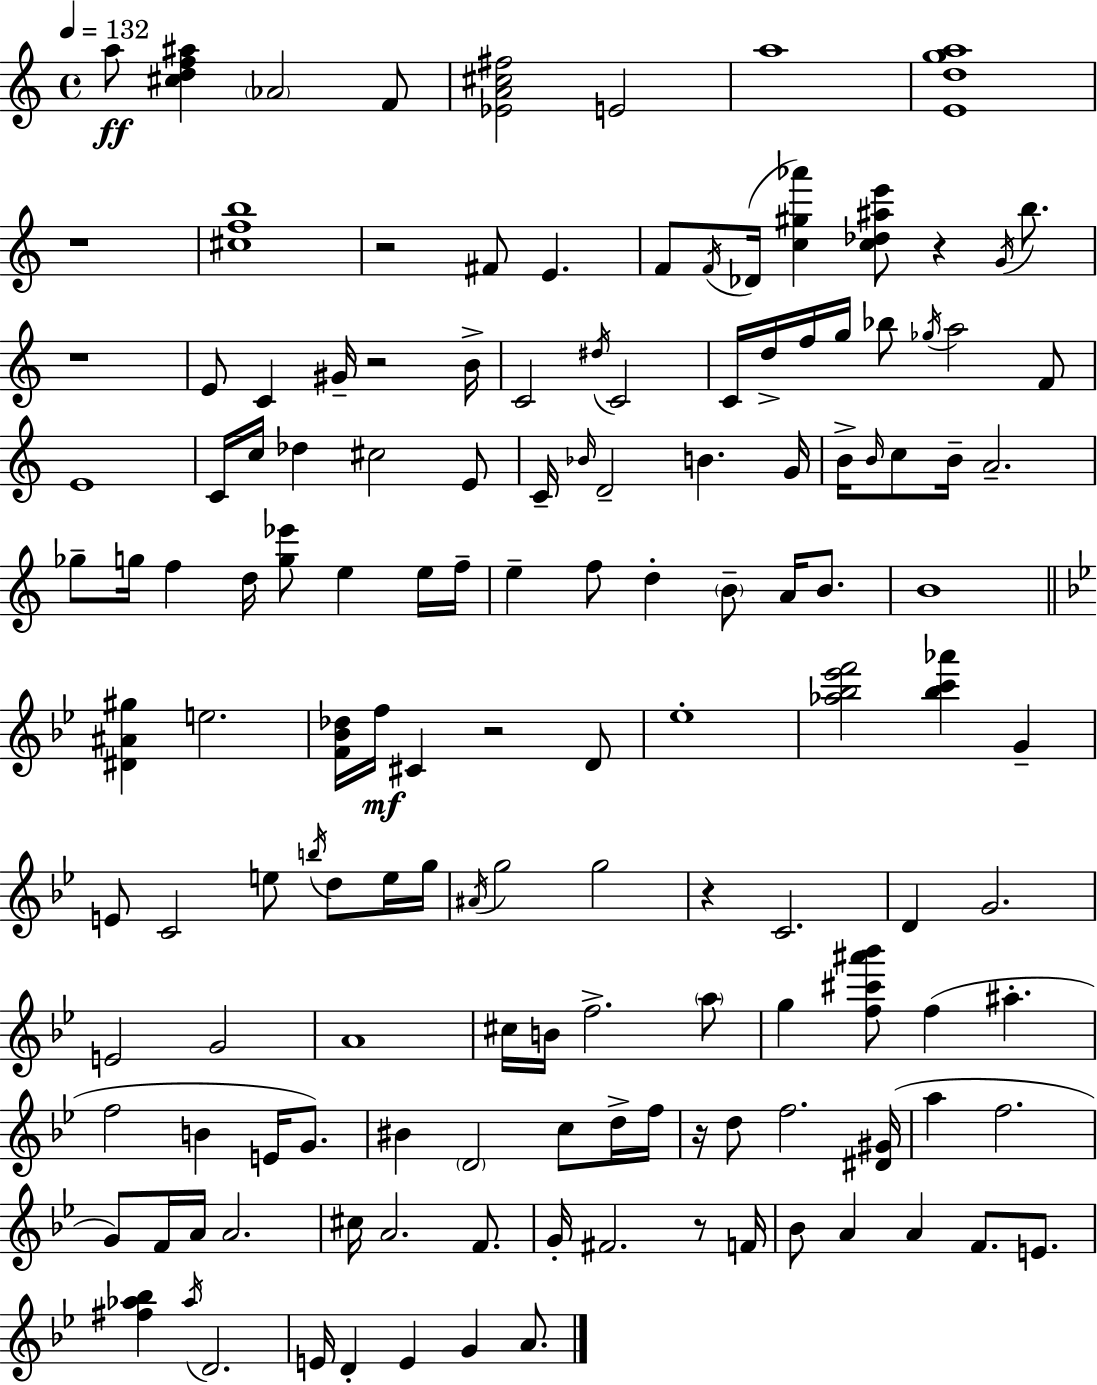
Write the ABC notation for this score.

X:1
T:
M:C
L:1/8
Q:1/4=132
K:Am
!ff!a [^cdf^a]2 _A4 F | [_EA^c^f]4 =E4 | a8 | [Edga]8 |
z8 | [^cfb]8 | z4 ^F E3 | F {/F/2} (_D/2 [c^g_a']2) [c_d^ae'] z2 {/=G/2} b3/2 |
z8 | E C2 !tenuto!^G/2 z4 !accent!B/2 | C4 {/^d/2} C4 | C/2 !accent!d/2 f/2 g/2 _b {/_g/2} a4 F |
E8 | C/2 c/2 _d2 ^c4 E | !tenuto!C/2 {_B/2} !tenuto!D4 =B3 G/2 | !accent!B/2 {B/2} c !tenuto!B/2 !tenuto!A6 |
!tenuto!_g =g/2 f2 d/2 [=g_e'] =e2 =e/2 !tenuto!f/2 | !tenuto!e2 f .d2 !tenuto!B A/2 B3/2 | B8 ||
K:Gm
[^D^A^g]2 =e6 | [FB_d]/2 !mf!f/2 ^C2 z4 =D | .e8 | [_abe'f']4 [bc'_a']2 !tenuto!G2 |
=E C4 =e {/=b/2} d =e/2 g/2 | {/^A/2} g4 g4 | z2 C6 | D2 G6 |
=E4 G4 | A8 | ^c/2 =B/2 !accent!f6 a | g2 [f^c'^a'b'] (f2 .^a3 |
f4 =B2 =E/2 G3/2) | ^B2 D4 c !accent!d/2 f/2 | z/2 d f6 ([^D^G]/2 | a2 f6 |
G) F/2 A/2 A6 | ^c/2 A6 F3/2 | .G/2 ^F6 z =F/2 | B A2 A2 F3/2 =E3/2 |
[^f_ab]2 {/_a/2} D6 | =E/2 .D2 =E2 G2 A3/2 |]